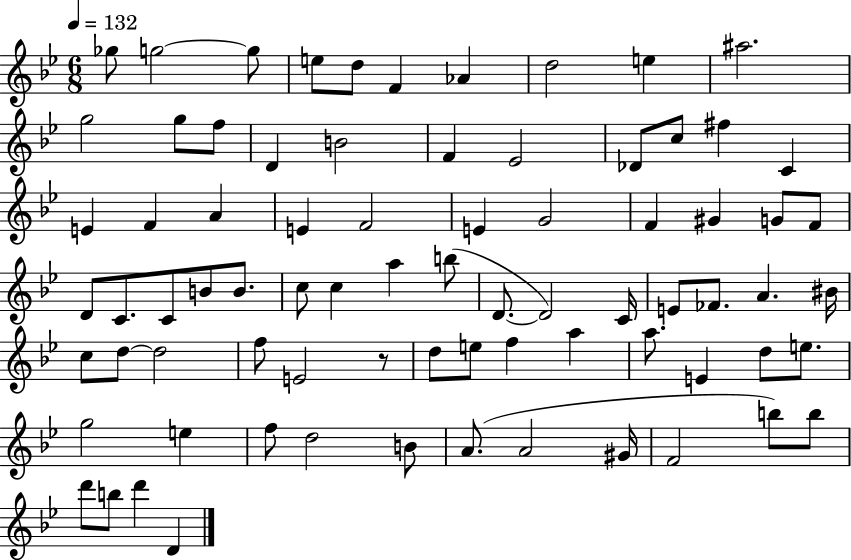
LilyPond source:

{
  \clef treble
  \numericTimeSignature
  \time 6/8
  \key bes \major
  \tempo 4 = 132
  ges''8 g''2~ g''8 | e''8 d''8 f'4 aes'4 | d''2 e''4 | ais''2. | \break g''2 g''8 f''8 | d'4 b'2 | f'4 ees'2 | des'8 c''8 fis''4 c'4 | \break e'4 f'4 a'4 | e'4 f'2 | e'4 g'2 | f'4 gis'4 g'8 f'8 | \break d'8 c'8. c'8 b'8 b'8. | c''8 c''4 a''4 b''8( | d'8.~ d'2) c'16 | e'8 fes'8. a'4. bis'16 | \break c''8 d''8~ d''2 | f''8 e'2 r8 | d''8 e''8 f''4 a''4 | a''8. e'4 d''8 e''8. | \break g''2 e''4 | f''8 d''2 b'8 | a'8.( a'2 gis'16 | f'2 b''8) b''8 | \break d'''8 b''8 d'''4 d'4 | \bar "|."
}